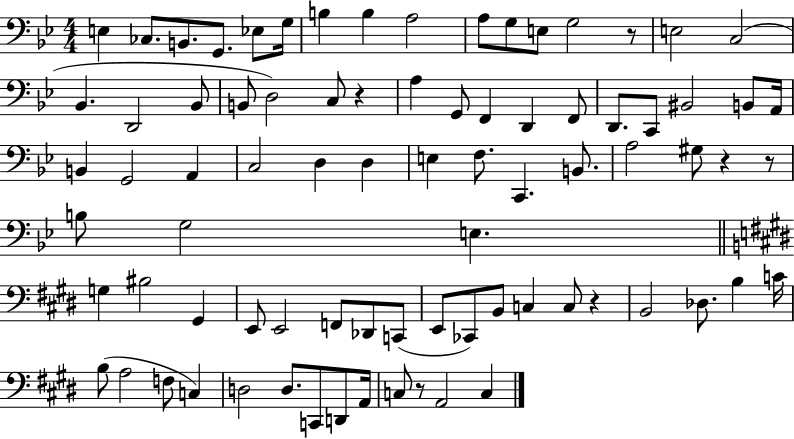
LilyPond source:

{
  \clef bass
  \numericTimeSignature
  \time 4/4
  \key bes \major
  e4 ces8. b,8. g,8. ees8 g16 | b4 b4 a2 | a8 g8 e8 g2 r8 | e2 c2( | \break bes,4. d,2 bes,8 | b,8 d2) c8 r4 | a4 g,8 f,4 d,4 f,8 | d,8. c,8 bis,2 b,8 a,16 | \break b,4 g,2 a,4 | c2 d4 d4 | e4 f8. c,4. b,8. | a2 gis8 r4 r8 | \break b8 g2 e4. | \bar "||" \break \key e \major g4 bis2 gis,4 | e,8 e,2 f,8 des,8 c,8( | e,8 ces,8) b,8 c4 c8 r4 | b,2 des8. b4 c'16 | \break b8( a2 f8 c4) | d2 d8. c,8 d,8 a,16 | c8 r8 a,2 c4 | \bar "|."
}